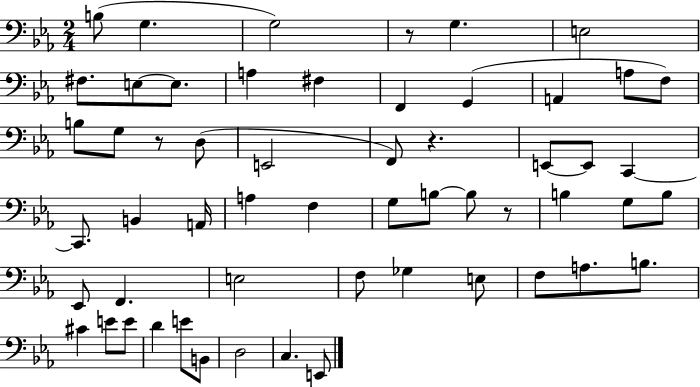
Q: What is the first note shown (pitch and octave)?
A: B3